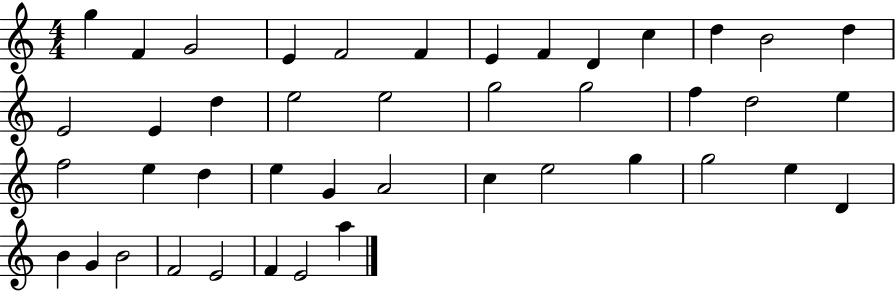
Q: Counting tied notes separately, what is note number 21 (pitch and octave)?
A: F5